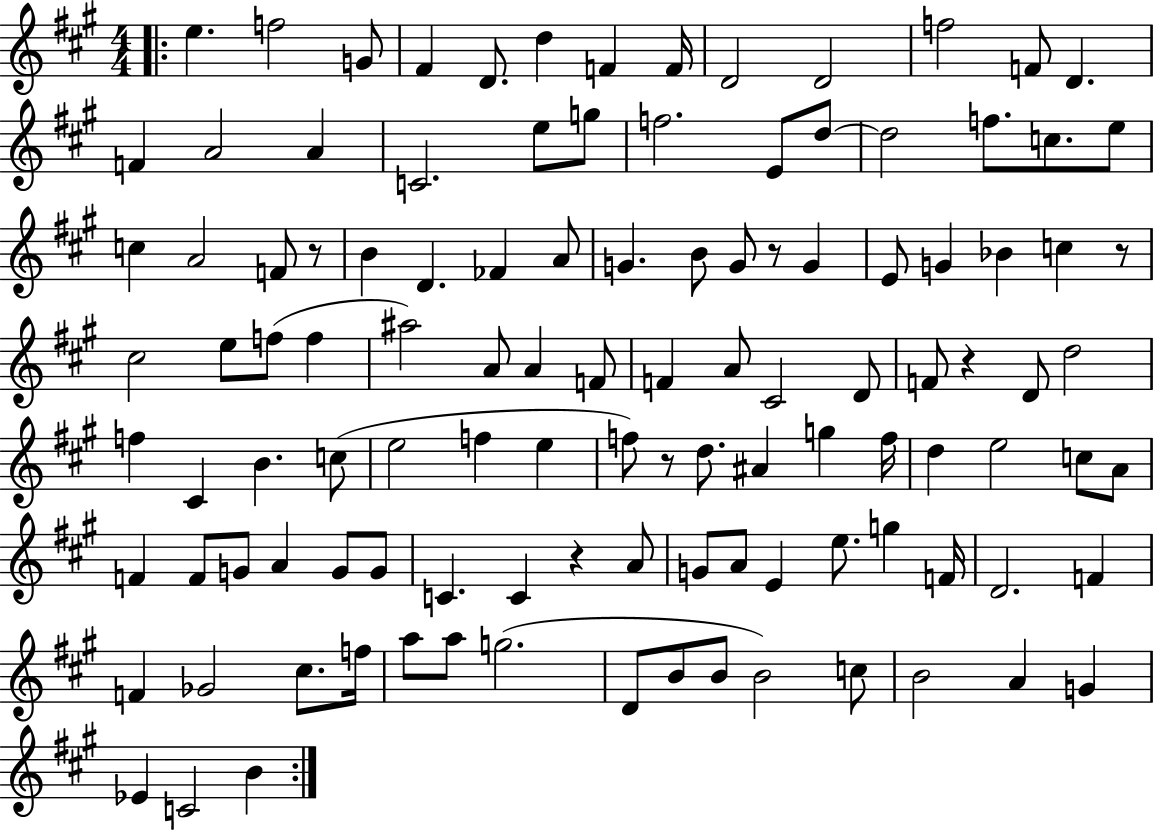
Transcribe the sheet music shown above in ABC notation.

X:1
T:
M:4/4
L:1/8
K:A
|: e3 =f4 =G | F2 D3/2 d2 =F2 =F/2 | D4 D4 | =f4 =F D3 |
=F2 A4 A2 | =C6 e =g | =f6 E d- | d4 =f3/2 =c3/2 e |
=c2 A4 =F z | B2 D3 _F2 A | =G3 B =G z =G2 | E =G2 _B2 =c2 z |
c4 e (=f =f2 | ^a4) =A =A2 =F | =F2 A C4 D | =F z2 D d4 |
=f2 C2 B3 (=c | e4 =f2 e2 | =f) z d3/2 ^A2 =g2 =f/2 | d2 e4 =c A |
=F2 =F =G A2 =G =G | =C3 =C2 z2 A | =G A E2 e3/2 =g2 =F/2 | D6 =F2 |
=F2 _G4 c3/2 =f/2 | a a (=g6 | D B B B4) =c | B4 A2 =G2 |
_E2 =C4 B2 :|